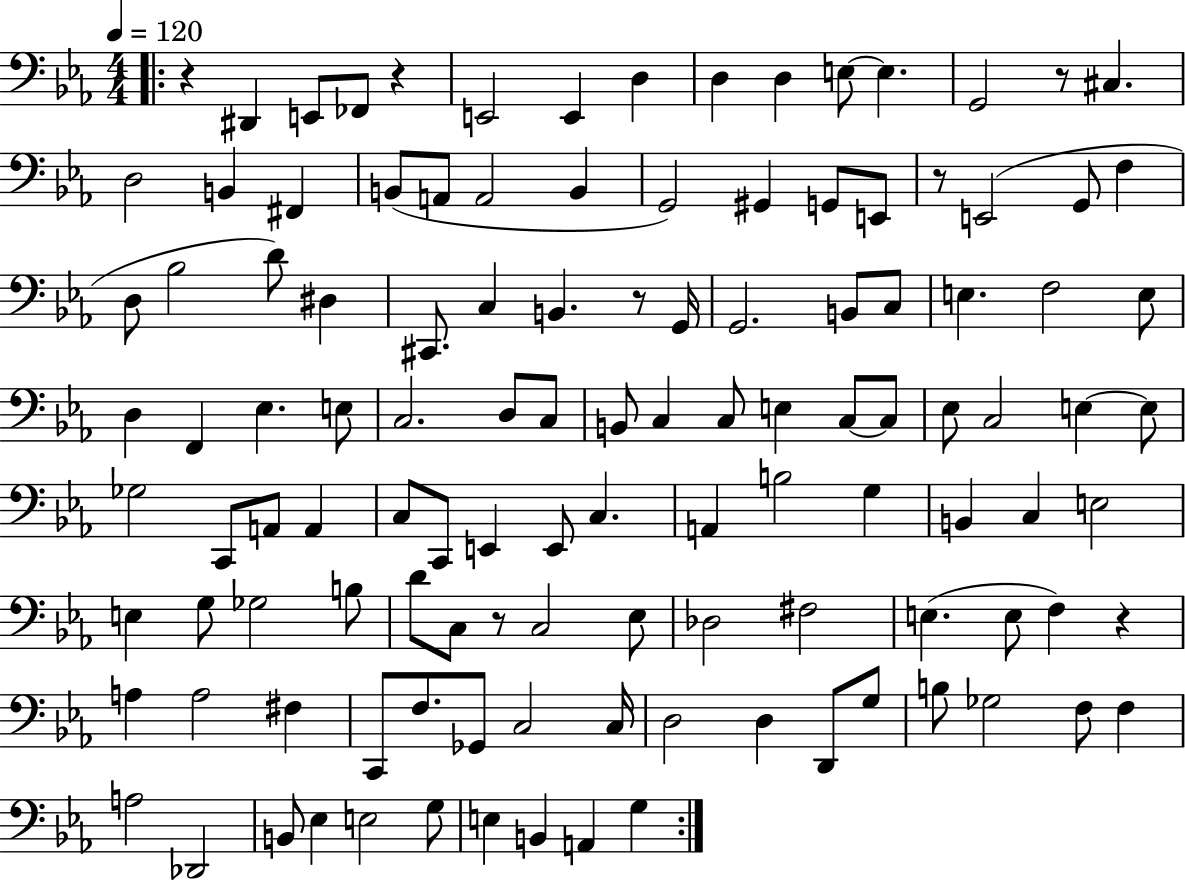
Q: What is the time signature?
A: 4/4